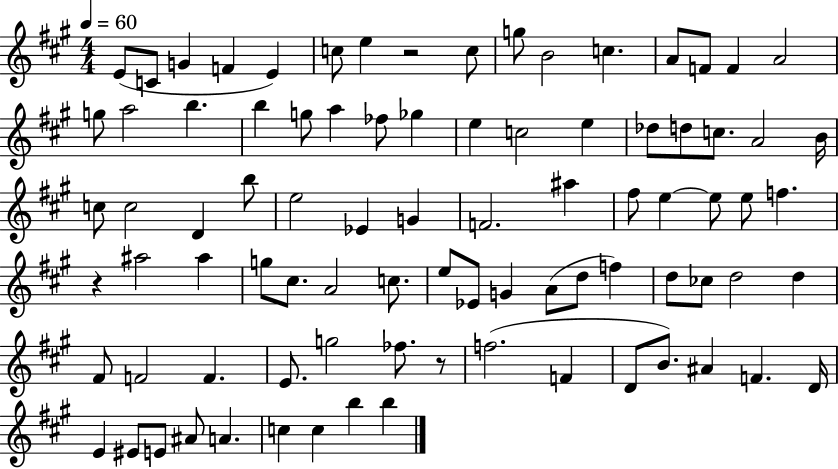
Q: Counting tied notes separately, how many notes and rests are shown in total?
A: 86